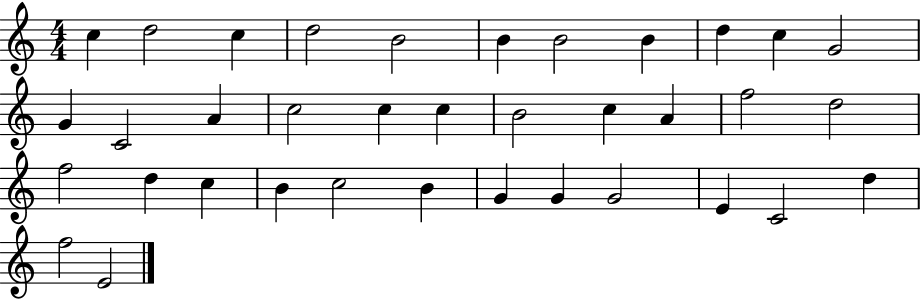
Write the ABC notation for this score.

X:1
T:
M:4/4
L:1/8
K:C
c2 d4 c2 | d4 B4 | B2 B4 B2 | d2 c2 G4 |
G2 C4 A2 | c4 c2 c2 | B4 c2 A2 | f4 d4 |
f4 d2 c2 | B2 c4 B2 | G2 G2 G4 | E2 C4 d2 |
f4 E4 |]